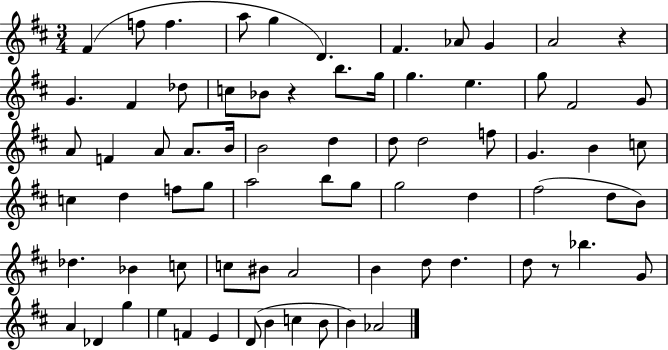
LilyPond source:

{
  \clef treble
  \numericTimeSignature
  \time 3/4
  \key d \major
  fis'4( f''8 f''4. | a''8 g''4 d'4.) | fis'4. aes'8 g'4 | a'2 r4 | \break g'4. fis'4 des''8 | c''8 bes'8 r4 b''8. g''16 | g''4. e''4. | g''8 fis'2 g'8 | \break a'8 f'4 a'8 a'8. b'16 | b'2 d''4 | d''8 d''2 f''8 | g'4. b'4 c''8 | \break c''4 d''4 f''8 g''8 | a''2 b''8 g''8 | g''2 d''4 | fis''2( d''8 b'8) | \break des''4. bes'4 c''8 | c''8 bis'8 a'2 | b'4 d''8 d''4. | d''8 r8 bes''4. g'8 | \break a'4 des'4 g''4 | e''4 f'4 e'4 | d'8( b'4 c''4 b'8 | b'4) aes'2 | \break \bar "|."
}